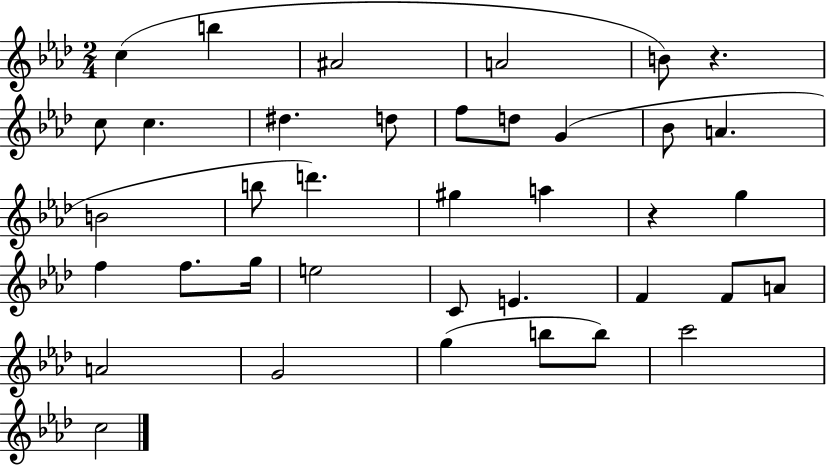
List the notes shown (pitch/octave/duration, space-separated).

C5/q B5/q A#4/h A4/h B4/e R/q. C5/e C5/q. D#5/q. D5/e F5/e D5/e G4/q Bb4/e A4/q. B4/h B5/e D6/q. G#5/q A5/q R/q G5/q F5/q F5/e. G5/s E5/h C4/e E4/q. F4/q F4/e A4/e A4/h G4/h G5/q B5/e B5/e C6/h C5/h